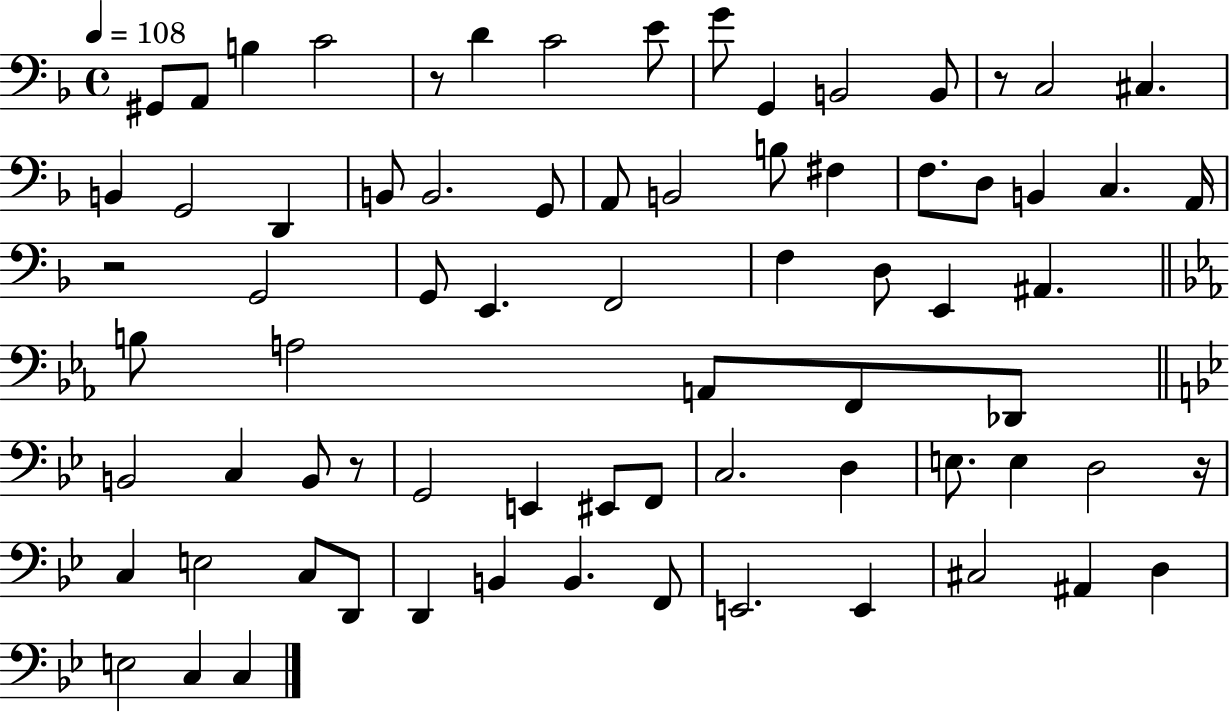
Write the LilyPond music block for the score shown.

{
  \clef bass
  \time 4/4
  \defaultTimeSignature
  \key f \major
  \tempo 4 = 108
  gis,8 a,8 b4 c'2 | r8 d'4 c'2 e'8 | g'8 g,4 b,2 b,8 | r8 c2 cis4. | \break b,4 g,2 d,4 | b,8 b,2. g,8 | a,8 b,2 b8 fis4 | f8. d8 b,4 c4. a,16 | \break r2 g,2 | g,8 e,4. f,2 | f4 d8 e,4 ais,4. | \bar "||" \break \key c \minor b8 a2 a,8 f,8 des,8 | \bar "||" \break \key g \minor b,2 c4 b,8 r8 | g,2 e,4 eis,8 f,8 | c2. d4 | e8. e4 d2 r16 | \break c4 e2 c8 d,8 | d,4 b,4 b,4. f,8 | e,2. e,4 | cis2 ais,4 d4 | \break e2 c4 c4 | \bar "|."
}